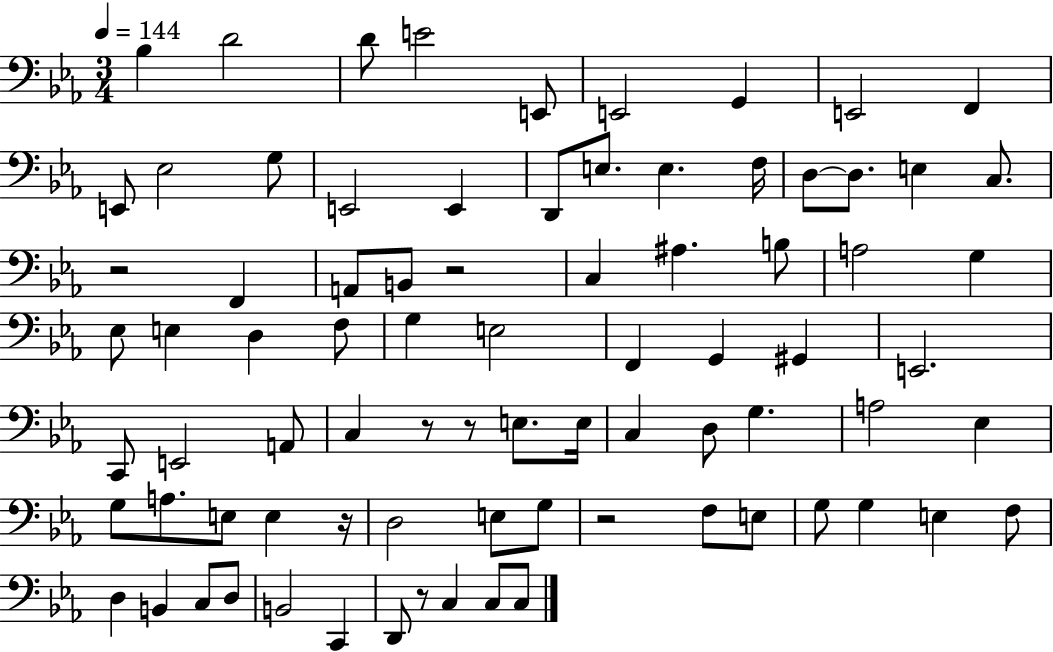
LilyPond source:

{
  \clef bass
  \numericTimeSignature
  \time 3/4
  \key ees \major
  \tempo 4 = 144
  bes4 d'2 | d'8 e'2 e,8 | e,2 g,4 | e,2 f,4 | \break e,8 ees2 g8 | e,2 e,4 | d,8 e8. e4. f16 | d8~ d8. e4 c8. | \break r2 f,4 | a,8 b,8 r2 | c4 ais4. b8 | a2 g4 | \break ees8 e4 d4 f8 | g4 e2 | f,4 g,4 gis,4 | e,2. | \break c,8 e,2 a,8 | c4 r8 r8 e8. e16 | c4 d8 g4. | a2 ees4 | \break g8 a8. e8 e4 r16 | d2 e8 g8 | r2 f8 e8 | g8 g4 e4 f8 | \break d4 b,4 c8 d8 | b,2 c,4 | d,8 r8 c4 c8 c8 | \bar "|."
}